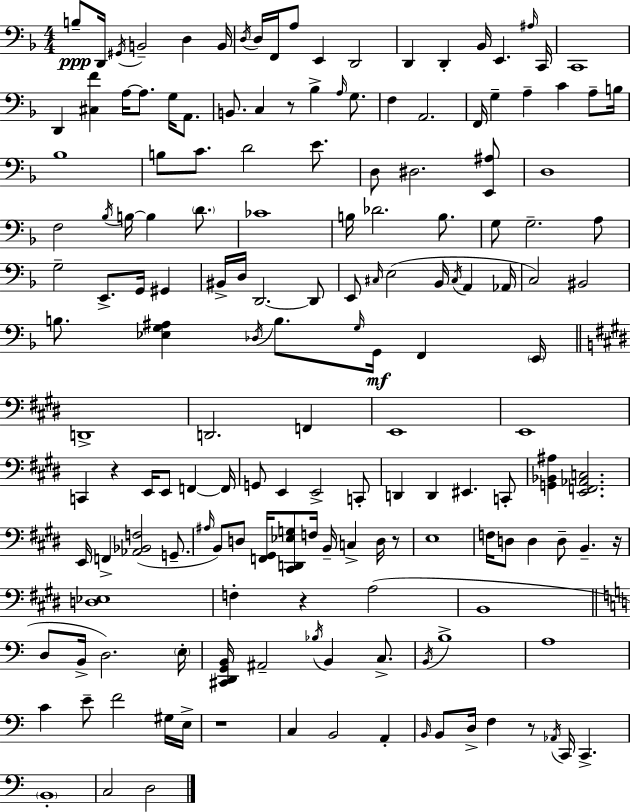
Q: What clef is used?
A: bass